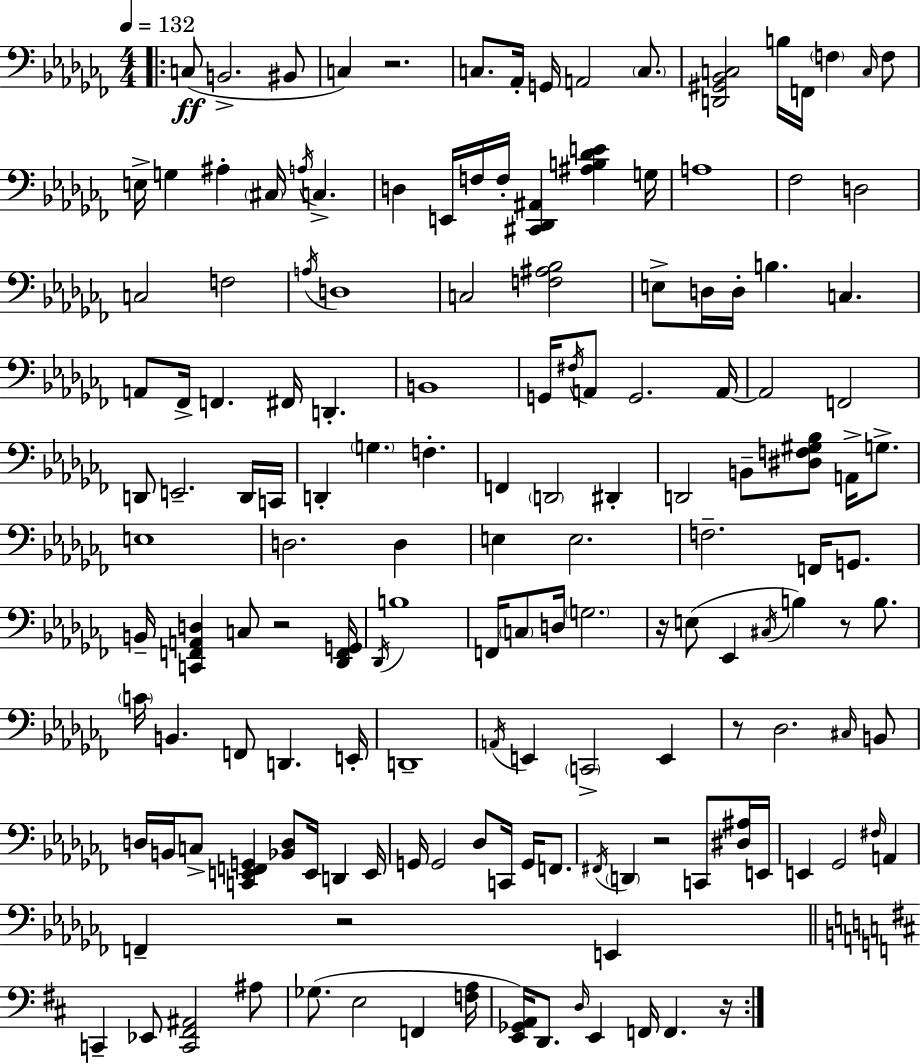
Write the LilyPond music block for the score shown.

{
  \clef bass
  \numericTimeSignature
  \time 4/4
  \key aes \minor
  \tempo 4 = 132
  \repeat volta 2 { \bar ".|:" c8(\ff b,2.-> bis,8 | c4) r2. | c8. aes,16-. g,16 a,2 \parenthesize c8. | <d, gis, bes, c>2 b16 f,16 \parenthesize f4 \grace { c16 } f8 | \break e16-> g4 ais4-. \parenthesize cis16 \acciaccatura { a16 } c4.-> | d4 e,16 f16 f16-. <cis, des, ais,>4 <ais b des' e'>4 g16 | a1 | fes2 d2 | \break c2 f2 | \acciaccatura { a16 } d1 | c2 <f ais bes>2 | e8-> d16 d16-. b4. c4. | \break a,8 fes,16-> f,4. fis,16 d,4.-. | b,1 | g,16 \acciaccatura { fis16 } a,8 g,2. a,16~ | a,2 f,2 | \break d,8 e,2.-- d,16 c,16 | d,4-. \parenthesize g4. f4.-. | f,4 \parenthesize d,2 dis,4-. | d,2 b,8-- <dis f gis bes>8 a,16-> g8.-> | \break e1 | d2. d4 | e4 e2. | f2.-- f,16 g,8. | \break b,16-- <c, f, a, d>4 c8 r2 <des, f, g,>16 | \acciaccatura { des,16 } b1 | f,16 \parenthesize c8 d16 \parenthesize g2. | r16 e8( ees,4 \acciaccatura { cis16 } b4) r8 b8. | \break \parenthesize c'16 b,4. f,8 d,4. e,16-. | d,1-- | \acciaccatura { a,16 } e,4 \parenthesize c,2-> e,4 | r8 des2. \grace { cis16 } b,8 | \break d16 b,16 c8-> <c, e, f, g,>4 <bes, d>8 e,16 d,4 e,16 | g,16 g,2 des8 c,16 g,16 f,8. | \acciaccatura { fis,16 } \parenthesize d,4 r2 c,8 <dis ais>16 e,16 | e,4 ges,2 \grace { fis16 } a,4 | \break f,4-- r2 e,4 | \bar "||" \break \key b \minor c,4-- ees,8 <c, fis, ais,>2 ais8 | ges8.( e2 f,4 <f a>16 | <e, ges, a,>16) d,8. \grace { d16 } e,4 f,16 f,4. r16 | }
}